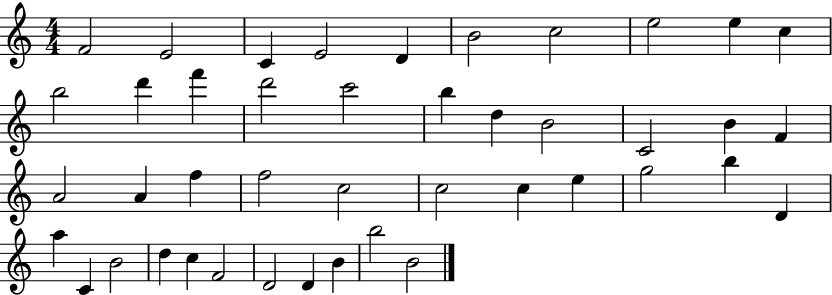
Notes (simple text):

F4/h E4/h C4/q E4/h D4/q B4/h C5/h E5/h E5/q C5/q B5/h D6/q F6/q D6/h C6/h B5/q D5/q B4/h C4/h B4/q F4/q A4/h A4/q F5/q F5/h C5/h C5/h C5/q E5/q G5/h B5/q D4/q A5/q C4/q B4/h D5/q C5/q F4/h D4/h D4/q B4/q B5/h B4/h